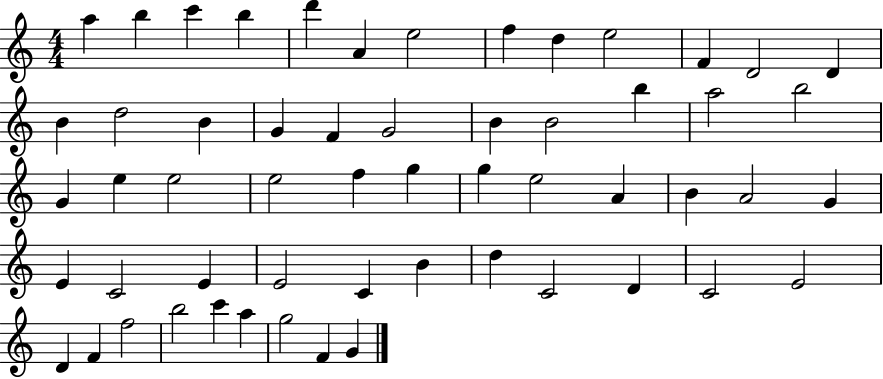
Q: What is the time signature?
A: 4/4